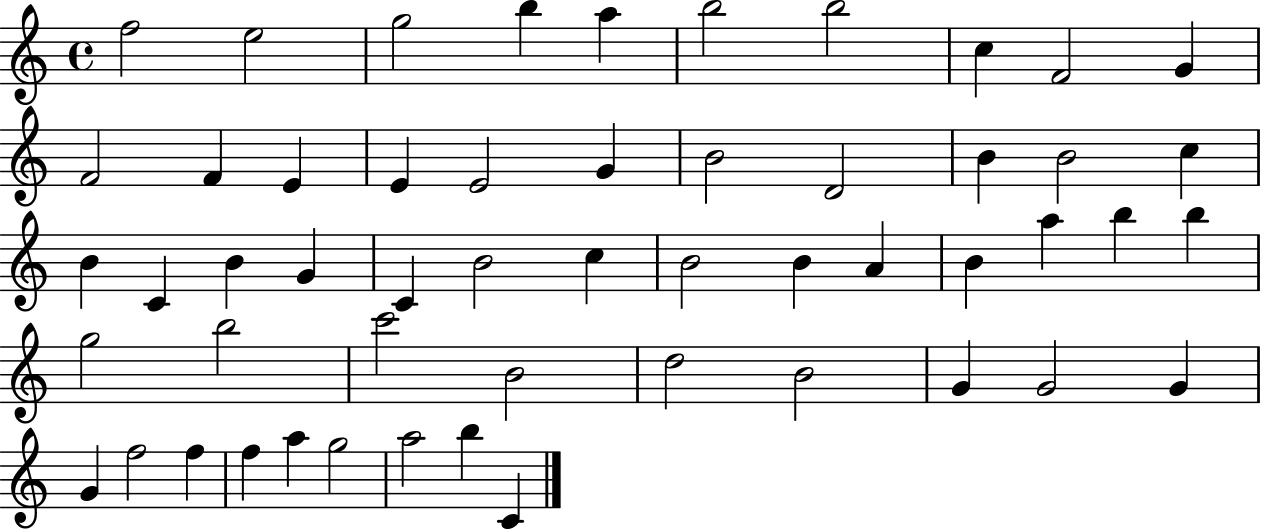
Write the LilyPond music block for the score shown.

{
  \clef treble
  \time 4/4
  \defaultTimeSignature
  \key c \major
  f''2 e''2 | g''2 b''4 a''4 | b''2 b''2 | c''4 f'2 g'4 | \break f'2 f'4 e'4 | e'4 e'2 g'4 | b'2 d'2 | b'4 b'2 c''4 | \break b'4 c'4 b'4 g'4 | c'4 b'2 c''4 | b'2 b'4 a'4 | b'4 a''4 b''4 b''4 | \break g''2 b''2 | c'''2 b'2 | d''2 b'2 | g'4 g'2 g'4 | \break g'4 f''2 f''4 | f''4 a''4 g''2 | a''2 b''4 c'4 | \bar "|."
}